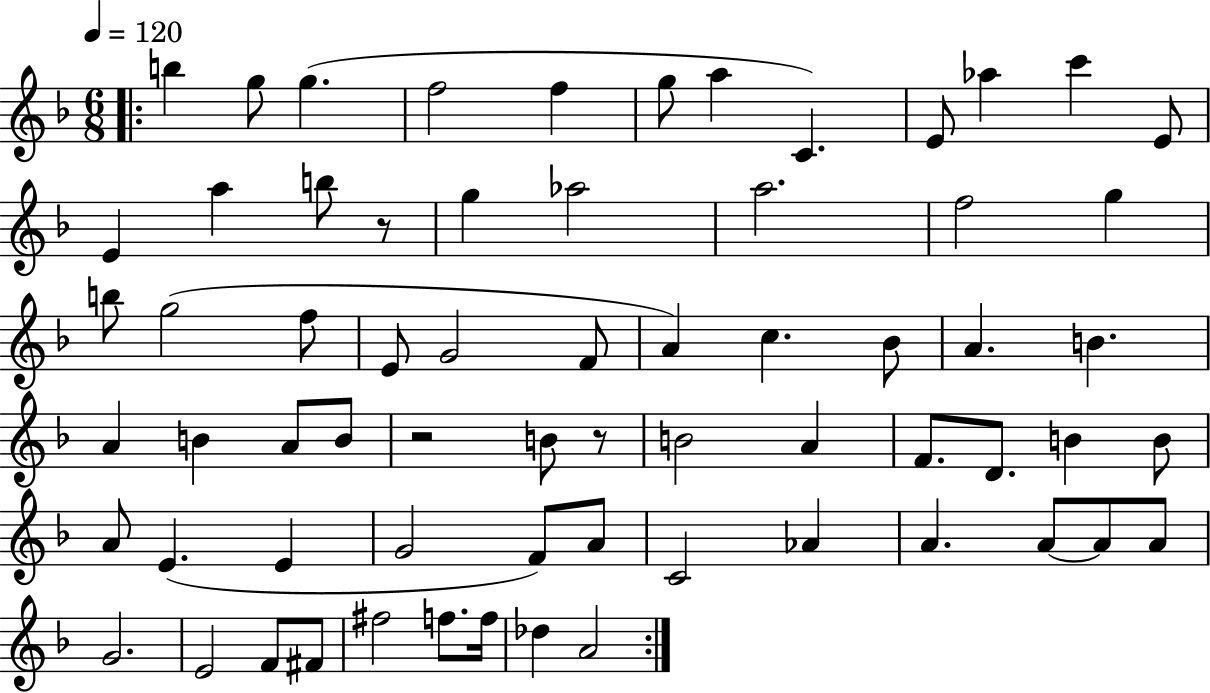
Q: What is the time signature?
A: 6/8